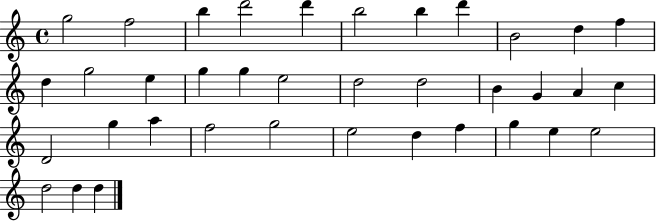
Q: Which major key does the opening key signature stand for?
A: C major